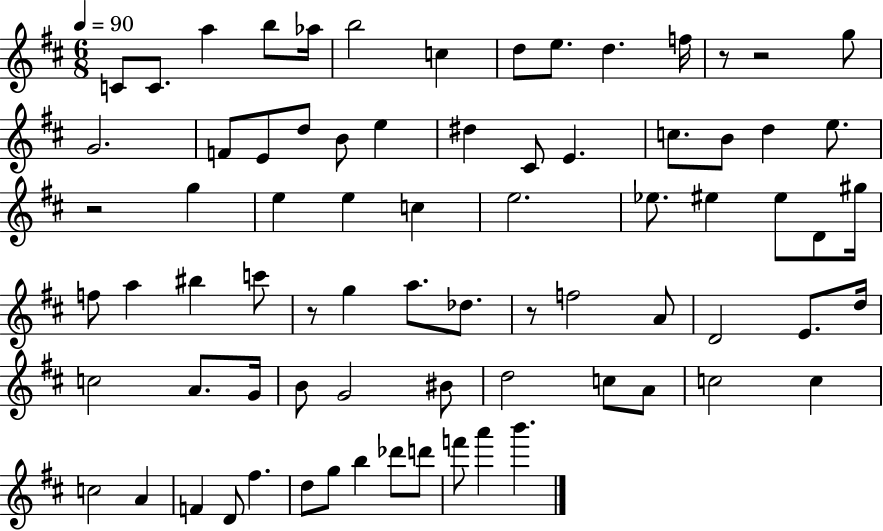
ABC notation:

X:1
T:
M:6/8
L:1/8
Q:1/4=90
K:D
=C =C3/2 a2 b _a/2 | b4 =c2 | d e3/2 d3 =f/2 | z z4 g |
G6 | =F E d B e2 | ^d2 C E3 | =c3/2 B d2 e3/2 |
z4 g2 | e2 e2 =c2 | e6 | _e3/2 ^e2 ^e D ^g/2 |
=f a2 ^b2 =c' | z g2 a3/2 _d3/2 | z =f4 A | D4 E3/2 d/2 |
=c4 A3/2 G/2 | B G4 ^B | d4 =c A | =c4 =c2 |
=c4 A2 | =F2 D ^f3 | d g b2 _d' =d' | =f' a'2 b'3 |]